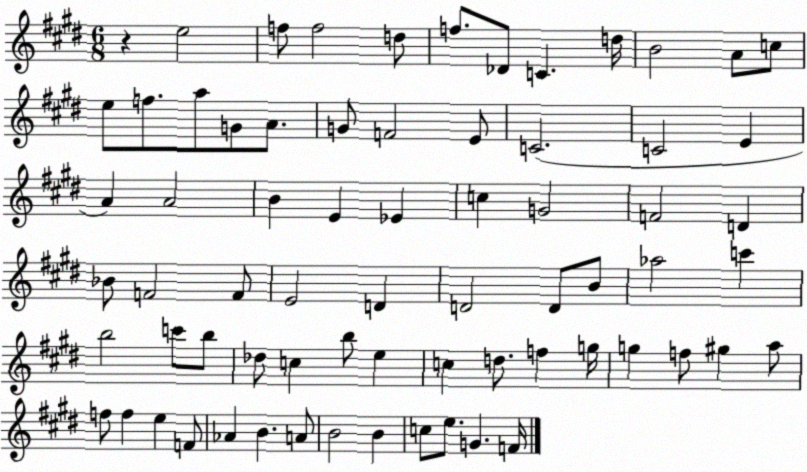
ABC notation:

X:1
T:
M:6/8
L:1/8
K:E
z2 e4 | =f =f4 =d | =f3/2 _D =C3 =d/2 | B4 A =c |
e =f3/2 a =G A3/2 | =G =F4 E | (=C6 | =C4 E2 |
A2) A4 | B2 E2 _E2 | =c2 =G4 | =F4 =D2 |
_B =F4 =F | E4 =D2 | =D4 =D B | _a4 =c'2 |
b4 =c' b | _d =c2 b e2 | =c2 =d3/2 =f2 =g/2 | =g2 =f ^g2 a |
=f =f2 e2 =F | _A2 B3 =A | B4 B2 | =c e3/2 =G3 =F/2 |]